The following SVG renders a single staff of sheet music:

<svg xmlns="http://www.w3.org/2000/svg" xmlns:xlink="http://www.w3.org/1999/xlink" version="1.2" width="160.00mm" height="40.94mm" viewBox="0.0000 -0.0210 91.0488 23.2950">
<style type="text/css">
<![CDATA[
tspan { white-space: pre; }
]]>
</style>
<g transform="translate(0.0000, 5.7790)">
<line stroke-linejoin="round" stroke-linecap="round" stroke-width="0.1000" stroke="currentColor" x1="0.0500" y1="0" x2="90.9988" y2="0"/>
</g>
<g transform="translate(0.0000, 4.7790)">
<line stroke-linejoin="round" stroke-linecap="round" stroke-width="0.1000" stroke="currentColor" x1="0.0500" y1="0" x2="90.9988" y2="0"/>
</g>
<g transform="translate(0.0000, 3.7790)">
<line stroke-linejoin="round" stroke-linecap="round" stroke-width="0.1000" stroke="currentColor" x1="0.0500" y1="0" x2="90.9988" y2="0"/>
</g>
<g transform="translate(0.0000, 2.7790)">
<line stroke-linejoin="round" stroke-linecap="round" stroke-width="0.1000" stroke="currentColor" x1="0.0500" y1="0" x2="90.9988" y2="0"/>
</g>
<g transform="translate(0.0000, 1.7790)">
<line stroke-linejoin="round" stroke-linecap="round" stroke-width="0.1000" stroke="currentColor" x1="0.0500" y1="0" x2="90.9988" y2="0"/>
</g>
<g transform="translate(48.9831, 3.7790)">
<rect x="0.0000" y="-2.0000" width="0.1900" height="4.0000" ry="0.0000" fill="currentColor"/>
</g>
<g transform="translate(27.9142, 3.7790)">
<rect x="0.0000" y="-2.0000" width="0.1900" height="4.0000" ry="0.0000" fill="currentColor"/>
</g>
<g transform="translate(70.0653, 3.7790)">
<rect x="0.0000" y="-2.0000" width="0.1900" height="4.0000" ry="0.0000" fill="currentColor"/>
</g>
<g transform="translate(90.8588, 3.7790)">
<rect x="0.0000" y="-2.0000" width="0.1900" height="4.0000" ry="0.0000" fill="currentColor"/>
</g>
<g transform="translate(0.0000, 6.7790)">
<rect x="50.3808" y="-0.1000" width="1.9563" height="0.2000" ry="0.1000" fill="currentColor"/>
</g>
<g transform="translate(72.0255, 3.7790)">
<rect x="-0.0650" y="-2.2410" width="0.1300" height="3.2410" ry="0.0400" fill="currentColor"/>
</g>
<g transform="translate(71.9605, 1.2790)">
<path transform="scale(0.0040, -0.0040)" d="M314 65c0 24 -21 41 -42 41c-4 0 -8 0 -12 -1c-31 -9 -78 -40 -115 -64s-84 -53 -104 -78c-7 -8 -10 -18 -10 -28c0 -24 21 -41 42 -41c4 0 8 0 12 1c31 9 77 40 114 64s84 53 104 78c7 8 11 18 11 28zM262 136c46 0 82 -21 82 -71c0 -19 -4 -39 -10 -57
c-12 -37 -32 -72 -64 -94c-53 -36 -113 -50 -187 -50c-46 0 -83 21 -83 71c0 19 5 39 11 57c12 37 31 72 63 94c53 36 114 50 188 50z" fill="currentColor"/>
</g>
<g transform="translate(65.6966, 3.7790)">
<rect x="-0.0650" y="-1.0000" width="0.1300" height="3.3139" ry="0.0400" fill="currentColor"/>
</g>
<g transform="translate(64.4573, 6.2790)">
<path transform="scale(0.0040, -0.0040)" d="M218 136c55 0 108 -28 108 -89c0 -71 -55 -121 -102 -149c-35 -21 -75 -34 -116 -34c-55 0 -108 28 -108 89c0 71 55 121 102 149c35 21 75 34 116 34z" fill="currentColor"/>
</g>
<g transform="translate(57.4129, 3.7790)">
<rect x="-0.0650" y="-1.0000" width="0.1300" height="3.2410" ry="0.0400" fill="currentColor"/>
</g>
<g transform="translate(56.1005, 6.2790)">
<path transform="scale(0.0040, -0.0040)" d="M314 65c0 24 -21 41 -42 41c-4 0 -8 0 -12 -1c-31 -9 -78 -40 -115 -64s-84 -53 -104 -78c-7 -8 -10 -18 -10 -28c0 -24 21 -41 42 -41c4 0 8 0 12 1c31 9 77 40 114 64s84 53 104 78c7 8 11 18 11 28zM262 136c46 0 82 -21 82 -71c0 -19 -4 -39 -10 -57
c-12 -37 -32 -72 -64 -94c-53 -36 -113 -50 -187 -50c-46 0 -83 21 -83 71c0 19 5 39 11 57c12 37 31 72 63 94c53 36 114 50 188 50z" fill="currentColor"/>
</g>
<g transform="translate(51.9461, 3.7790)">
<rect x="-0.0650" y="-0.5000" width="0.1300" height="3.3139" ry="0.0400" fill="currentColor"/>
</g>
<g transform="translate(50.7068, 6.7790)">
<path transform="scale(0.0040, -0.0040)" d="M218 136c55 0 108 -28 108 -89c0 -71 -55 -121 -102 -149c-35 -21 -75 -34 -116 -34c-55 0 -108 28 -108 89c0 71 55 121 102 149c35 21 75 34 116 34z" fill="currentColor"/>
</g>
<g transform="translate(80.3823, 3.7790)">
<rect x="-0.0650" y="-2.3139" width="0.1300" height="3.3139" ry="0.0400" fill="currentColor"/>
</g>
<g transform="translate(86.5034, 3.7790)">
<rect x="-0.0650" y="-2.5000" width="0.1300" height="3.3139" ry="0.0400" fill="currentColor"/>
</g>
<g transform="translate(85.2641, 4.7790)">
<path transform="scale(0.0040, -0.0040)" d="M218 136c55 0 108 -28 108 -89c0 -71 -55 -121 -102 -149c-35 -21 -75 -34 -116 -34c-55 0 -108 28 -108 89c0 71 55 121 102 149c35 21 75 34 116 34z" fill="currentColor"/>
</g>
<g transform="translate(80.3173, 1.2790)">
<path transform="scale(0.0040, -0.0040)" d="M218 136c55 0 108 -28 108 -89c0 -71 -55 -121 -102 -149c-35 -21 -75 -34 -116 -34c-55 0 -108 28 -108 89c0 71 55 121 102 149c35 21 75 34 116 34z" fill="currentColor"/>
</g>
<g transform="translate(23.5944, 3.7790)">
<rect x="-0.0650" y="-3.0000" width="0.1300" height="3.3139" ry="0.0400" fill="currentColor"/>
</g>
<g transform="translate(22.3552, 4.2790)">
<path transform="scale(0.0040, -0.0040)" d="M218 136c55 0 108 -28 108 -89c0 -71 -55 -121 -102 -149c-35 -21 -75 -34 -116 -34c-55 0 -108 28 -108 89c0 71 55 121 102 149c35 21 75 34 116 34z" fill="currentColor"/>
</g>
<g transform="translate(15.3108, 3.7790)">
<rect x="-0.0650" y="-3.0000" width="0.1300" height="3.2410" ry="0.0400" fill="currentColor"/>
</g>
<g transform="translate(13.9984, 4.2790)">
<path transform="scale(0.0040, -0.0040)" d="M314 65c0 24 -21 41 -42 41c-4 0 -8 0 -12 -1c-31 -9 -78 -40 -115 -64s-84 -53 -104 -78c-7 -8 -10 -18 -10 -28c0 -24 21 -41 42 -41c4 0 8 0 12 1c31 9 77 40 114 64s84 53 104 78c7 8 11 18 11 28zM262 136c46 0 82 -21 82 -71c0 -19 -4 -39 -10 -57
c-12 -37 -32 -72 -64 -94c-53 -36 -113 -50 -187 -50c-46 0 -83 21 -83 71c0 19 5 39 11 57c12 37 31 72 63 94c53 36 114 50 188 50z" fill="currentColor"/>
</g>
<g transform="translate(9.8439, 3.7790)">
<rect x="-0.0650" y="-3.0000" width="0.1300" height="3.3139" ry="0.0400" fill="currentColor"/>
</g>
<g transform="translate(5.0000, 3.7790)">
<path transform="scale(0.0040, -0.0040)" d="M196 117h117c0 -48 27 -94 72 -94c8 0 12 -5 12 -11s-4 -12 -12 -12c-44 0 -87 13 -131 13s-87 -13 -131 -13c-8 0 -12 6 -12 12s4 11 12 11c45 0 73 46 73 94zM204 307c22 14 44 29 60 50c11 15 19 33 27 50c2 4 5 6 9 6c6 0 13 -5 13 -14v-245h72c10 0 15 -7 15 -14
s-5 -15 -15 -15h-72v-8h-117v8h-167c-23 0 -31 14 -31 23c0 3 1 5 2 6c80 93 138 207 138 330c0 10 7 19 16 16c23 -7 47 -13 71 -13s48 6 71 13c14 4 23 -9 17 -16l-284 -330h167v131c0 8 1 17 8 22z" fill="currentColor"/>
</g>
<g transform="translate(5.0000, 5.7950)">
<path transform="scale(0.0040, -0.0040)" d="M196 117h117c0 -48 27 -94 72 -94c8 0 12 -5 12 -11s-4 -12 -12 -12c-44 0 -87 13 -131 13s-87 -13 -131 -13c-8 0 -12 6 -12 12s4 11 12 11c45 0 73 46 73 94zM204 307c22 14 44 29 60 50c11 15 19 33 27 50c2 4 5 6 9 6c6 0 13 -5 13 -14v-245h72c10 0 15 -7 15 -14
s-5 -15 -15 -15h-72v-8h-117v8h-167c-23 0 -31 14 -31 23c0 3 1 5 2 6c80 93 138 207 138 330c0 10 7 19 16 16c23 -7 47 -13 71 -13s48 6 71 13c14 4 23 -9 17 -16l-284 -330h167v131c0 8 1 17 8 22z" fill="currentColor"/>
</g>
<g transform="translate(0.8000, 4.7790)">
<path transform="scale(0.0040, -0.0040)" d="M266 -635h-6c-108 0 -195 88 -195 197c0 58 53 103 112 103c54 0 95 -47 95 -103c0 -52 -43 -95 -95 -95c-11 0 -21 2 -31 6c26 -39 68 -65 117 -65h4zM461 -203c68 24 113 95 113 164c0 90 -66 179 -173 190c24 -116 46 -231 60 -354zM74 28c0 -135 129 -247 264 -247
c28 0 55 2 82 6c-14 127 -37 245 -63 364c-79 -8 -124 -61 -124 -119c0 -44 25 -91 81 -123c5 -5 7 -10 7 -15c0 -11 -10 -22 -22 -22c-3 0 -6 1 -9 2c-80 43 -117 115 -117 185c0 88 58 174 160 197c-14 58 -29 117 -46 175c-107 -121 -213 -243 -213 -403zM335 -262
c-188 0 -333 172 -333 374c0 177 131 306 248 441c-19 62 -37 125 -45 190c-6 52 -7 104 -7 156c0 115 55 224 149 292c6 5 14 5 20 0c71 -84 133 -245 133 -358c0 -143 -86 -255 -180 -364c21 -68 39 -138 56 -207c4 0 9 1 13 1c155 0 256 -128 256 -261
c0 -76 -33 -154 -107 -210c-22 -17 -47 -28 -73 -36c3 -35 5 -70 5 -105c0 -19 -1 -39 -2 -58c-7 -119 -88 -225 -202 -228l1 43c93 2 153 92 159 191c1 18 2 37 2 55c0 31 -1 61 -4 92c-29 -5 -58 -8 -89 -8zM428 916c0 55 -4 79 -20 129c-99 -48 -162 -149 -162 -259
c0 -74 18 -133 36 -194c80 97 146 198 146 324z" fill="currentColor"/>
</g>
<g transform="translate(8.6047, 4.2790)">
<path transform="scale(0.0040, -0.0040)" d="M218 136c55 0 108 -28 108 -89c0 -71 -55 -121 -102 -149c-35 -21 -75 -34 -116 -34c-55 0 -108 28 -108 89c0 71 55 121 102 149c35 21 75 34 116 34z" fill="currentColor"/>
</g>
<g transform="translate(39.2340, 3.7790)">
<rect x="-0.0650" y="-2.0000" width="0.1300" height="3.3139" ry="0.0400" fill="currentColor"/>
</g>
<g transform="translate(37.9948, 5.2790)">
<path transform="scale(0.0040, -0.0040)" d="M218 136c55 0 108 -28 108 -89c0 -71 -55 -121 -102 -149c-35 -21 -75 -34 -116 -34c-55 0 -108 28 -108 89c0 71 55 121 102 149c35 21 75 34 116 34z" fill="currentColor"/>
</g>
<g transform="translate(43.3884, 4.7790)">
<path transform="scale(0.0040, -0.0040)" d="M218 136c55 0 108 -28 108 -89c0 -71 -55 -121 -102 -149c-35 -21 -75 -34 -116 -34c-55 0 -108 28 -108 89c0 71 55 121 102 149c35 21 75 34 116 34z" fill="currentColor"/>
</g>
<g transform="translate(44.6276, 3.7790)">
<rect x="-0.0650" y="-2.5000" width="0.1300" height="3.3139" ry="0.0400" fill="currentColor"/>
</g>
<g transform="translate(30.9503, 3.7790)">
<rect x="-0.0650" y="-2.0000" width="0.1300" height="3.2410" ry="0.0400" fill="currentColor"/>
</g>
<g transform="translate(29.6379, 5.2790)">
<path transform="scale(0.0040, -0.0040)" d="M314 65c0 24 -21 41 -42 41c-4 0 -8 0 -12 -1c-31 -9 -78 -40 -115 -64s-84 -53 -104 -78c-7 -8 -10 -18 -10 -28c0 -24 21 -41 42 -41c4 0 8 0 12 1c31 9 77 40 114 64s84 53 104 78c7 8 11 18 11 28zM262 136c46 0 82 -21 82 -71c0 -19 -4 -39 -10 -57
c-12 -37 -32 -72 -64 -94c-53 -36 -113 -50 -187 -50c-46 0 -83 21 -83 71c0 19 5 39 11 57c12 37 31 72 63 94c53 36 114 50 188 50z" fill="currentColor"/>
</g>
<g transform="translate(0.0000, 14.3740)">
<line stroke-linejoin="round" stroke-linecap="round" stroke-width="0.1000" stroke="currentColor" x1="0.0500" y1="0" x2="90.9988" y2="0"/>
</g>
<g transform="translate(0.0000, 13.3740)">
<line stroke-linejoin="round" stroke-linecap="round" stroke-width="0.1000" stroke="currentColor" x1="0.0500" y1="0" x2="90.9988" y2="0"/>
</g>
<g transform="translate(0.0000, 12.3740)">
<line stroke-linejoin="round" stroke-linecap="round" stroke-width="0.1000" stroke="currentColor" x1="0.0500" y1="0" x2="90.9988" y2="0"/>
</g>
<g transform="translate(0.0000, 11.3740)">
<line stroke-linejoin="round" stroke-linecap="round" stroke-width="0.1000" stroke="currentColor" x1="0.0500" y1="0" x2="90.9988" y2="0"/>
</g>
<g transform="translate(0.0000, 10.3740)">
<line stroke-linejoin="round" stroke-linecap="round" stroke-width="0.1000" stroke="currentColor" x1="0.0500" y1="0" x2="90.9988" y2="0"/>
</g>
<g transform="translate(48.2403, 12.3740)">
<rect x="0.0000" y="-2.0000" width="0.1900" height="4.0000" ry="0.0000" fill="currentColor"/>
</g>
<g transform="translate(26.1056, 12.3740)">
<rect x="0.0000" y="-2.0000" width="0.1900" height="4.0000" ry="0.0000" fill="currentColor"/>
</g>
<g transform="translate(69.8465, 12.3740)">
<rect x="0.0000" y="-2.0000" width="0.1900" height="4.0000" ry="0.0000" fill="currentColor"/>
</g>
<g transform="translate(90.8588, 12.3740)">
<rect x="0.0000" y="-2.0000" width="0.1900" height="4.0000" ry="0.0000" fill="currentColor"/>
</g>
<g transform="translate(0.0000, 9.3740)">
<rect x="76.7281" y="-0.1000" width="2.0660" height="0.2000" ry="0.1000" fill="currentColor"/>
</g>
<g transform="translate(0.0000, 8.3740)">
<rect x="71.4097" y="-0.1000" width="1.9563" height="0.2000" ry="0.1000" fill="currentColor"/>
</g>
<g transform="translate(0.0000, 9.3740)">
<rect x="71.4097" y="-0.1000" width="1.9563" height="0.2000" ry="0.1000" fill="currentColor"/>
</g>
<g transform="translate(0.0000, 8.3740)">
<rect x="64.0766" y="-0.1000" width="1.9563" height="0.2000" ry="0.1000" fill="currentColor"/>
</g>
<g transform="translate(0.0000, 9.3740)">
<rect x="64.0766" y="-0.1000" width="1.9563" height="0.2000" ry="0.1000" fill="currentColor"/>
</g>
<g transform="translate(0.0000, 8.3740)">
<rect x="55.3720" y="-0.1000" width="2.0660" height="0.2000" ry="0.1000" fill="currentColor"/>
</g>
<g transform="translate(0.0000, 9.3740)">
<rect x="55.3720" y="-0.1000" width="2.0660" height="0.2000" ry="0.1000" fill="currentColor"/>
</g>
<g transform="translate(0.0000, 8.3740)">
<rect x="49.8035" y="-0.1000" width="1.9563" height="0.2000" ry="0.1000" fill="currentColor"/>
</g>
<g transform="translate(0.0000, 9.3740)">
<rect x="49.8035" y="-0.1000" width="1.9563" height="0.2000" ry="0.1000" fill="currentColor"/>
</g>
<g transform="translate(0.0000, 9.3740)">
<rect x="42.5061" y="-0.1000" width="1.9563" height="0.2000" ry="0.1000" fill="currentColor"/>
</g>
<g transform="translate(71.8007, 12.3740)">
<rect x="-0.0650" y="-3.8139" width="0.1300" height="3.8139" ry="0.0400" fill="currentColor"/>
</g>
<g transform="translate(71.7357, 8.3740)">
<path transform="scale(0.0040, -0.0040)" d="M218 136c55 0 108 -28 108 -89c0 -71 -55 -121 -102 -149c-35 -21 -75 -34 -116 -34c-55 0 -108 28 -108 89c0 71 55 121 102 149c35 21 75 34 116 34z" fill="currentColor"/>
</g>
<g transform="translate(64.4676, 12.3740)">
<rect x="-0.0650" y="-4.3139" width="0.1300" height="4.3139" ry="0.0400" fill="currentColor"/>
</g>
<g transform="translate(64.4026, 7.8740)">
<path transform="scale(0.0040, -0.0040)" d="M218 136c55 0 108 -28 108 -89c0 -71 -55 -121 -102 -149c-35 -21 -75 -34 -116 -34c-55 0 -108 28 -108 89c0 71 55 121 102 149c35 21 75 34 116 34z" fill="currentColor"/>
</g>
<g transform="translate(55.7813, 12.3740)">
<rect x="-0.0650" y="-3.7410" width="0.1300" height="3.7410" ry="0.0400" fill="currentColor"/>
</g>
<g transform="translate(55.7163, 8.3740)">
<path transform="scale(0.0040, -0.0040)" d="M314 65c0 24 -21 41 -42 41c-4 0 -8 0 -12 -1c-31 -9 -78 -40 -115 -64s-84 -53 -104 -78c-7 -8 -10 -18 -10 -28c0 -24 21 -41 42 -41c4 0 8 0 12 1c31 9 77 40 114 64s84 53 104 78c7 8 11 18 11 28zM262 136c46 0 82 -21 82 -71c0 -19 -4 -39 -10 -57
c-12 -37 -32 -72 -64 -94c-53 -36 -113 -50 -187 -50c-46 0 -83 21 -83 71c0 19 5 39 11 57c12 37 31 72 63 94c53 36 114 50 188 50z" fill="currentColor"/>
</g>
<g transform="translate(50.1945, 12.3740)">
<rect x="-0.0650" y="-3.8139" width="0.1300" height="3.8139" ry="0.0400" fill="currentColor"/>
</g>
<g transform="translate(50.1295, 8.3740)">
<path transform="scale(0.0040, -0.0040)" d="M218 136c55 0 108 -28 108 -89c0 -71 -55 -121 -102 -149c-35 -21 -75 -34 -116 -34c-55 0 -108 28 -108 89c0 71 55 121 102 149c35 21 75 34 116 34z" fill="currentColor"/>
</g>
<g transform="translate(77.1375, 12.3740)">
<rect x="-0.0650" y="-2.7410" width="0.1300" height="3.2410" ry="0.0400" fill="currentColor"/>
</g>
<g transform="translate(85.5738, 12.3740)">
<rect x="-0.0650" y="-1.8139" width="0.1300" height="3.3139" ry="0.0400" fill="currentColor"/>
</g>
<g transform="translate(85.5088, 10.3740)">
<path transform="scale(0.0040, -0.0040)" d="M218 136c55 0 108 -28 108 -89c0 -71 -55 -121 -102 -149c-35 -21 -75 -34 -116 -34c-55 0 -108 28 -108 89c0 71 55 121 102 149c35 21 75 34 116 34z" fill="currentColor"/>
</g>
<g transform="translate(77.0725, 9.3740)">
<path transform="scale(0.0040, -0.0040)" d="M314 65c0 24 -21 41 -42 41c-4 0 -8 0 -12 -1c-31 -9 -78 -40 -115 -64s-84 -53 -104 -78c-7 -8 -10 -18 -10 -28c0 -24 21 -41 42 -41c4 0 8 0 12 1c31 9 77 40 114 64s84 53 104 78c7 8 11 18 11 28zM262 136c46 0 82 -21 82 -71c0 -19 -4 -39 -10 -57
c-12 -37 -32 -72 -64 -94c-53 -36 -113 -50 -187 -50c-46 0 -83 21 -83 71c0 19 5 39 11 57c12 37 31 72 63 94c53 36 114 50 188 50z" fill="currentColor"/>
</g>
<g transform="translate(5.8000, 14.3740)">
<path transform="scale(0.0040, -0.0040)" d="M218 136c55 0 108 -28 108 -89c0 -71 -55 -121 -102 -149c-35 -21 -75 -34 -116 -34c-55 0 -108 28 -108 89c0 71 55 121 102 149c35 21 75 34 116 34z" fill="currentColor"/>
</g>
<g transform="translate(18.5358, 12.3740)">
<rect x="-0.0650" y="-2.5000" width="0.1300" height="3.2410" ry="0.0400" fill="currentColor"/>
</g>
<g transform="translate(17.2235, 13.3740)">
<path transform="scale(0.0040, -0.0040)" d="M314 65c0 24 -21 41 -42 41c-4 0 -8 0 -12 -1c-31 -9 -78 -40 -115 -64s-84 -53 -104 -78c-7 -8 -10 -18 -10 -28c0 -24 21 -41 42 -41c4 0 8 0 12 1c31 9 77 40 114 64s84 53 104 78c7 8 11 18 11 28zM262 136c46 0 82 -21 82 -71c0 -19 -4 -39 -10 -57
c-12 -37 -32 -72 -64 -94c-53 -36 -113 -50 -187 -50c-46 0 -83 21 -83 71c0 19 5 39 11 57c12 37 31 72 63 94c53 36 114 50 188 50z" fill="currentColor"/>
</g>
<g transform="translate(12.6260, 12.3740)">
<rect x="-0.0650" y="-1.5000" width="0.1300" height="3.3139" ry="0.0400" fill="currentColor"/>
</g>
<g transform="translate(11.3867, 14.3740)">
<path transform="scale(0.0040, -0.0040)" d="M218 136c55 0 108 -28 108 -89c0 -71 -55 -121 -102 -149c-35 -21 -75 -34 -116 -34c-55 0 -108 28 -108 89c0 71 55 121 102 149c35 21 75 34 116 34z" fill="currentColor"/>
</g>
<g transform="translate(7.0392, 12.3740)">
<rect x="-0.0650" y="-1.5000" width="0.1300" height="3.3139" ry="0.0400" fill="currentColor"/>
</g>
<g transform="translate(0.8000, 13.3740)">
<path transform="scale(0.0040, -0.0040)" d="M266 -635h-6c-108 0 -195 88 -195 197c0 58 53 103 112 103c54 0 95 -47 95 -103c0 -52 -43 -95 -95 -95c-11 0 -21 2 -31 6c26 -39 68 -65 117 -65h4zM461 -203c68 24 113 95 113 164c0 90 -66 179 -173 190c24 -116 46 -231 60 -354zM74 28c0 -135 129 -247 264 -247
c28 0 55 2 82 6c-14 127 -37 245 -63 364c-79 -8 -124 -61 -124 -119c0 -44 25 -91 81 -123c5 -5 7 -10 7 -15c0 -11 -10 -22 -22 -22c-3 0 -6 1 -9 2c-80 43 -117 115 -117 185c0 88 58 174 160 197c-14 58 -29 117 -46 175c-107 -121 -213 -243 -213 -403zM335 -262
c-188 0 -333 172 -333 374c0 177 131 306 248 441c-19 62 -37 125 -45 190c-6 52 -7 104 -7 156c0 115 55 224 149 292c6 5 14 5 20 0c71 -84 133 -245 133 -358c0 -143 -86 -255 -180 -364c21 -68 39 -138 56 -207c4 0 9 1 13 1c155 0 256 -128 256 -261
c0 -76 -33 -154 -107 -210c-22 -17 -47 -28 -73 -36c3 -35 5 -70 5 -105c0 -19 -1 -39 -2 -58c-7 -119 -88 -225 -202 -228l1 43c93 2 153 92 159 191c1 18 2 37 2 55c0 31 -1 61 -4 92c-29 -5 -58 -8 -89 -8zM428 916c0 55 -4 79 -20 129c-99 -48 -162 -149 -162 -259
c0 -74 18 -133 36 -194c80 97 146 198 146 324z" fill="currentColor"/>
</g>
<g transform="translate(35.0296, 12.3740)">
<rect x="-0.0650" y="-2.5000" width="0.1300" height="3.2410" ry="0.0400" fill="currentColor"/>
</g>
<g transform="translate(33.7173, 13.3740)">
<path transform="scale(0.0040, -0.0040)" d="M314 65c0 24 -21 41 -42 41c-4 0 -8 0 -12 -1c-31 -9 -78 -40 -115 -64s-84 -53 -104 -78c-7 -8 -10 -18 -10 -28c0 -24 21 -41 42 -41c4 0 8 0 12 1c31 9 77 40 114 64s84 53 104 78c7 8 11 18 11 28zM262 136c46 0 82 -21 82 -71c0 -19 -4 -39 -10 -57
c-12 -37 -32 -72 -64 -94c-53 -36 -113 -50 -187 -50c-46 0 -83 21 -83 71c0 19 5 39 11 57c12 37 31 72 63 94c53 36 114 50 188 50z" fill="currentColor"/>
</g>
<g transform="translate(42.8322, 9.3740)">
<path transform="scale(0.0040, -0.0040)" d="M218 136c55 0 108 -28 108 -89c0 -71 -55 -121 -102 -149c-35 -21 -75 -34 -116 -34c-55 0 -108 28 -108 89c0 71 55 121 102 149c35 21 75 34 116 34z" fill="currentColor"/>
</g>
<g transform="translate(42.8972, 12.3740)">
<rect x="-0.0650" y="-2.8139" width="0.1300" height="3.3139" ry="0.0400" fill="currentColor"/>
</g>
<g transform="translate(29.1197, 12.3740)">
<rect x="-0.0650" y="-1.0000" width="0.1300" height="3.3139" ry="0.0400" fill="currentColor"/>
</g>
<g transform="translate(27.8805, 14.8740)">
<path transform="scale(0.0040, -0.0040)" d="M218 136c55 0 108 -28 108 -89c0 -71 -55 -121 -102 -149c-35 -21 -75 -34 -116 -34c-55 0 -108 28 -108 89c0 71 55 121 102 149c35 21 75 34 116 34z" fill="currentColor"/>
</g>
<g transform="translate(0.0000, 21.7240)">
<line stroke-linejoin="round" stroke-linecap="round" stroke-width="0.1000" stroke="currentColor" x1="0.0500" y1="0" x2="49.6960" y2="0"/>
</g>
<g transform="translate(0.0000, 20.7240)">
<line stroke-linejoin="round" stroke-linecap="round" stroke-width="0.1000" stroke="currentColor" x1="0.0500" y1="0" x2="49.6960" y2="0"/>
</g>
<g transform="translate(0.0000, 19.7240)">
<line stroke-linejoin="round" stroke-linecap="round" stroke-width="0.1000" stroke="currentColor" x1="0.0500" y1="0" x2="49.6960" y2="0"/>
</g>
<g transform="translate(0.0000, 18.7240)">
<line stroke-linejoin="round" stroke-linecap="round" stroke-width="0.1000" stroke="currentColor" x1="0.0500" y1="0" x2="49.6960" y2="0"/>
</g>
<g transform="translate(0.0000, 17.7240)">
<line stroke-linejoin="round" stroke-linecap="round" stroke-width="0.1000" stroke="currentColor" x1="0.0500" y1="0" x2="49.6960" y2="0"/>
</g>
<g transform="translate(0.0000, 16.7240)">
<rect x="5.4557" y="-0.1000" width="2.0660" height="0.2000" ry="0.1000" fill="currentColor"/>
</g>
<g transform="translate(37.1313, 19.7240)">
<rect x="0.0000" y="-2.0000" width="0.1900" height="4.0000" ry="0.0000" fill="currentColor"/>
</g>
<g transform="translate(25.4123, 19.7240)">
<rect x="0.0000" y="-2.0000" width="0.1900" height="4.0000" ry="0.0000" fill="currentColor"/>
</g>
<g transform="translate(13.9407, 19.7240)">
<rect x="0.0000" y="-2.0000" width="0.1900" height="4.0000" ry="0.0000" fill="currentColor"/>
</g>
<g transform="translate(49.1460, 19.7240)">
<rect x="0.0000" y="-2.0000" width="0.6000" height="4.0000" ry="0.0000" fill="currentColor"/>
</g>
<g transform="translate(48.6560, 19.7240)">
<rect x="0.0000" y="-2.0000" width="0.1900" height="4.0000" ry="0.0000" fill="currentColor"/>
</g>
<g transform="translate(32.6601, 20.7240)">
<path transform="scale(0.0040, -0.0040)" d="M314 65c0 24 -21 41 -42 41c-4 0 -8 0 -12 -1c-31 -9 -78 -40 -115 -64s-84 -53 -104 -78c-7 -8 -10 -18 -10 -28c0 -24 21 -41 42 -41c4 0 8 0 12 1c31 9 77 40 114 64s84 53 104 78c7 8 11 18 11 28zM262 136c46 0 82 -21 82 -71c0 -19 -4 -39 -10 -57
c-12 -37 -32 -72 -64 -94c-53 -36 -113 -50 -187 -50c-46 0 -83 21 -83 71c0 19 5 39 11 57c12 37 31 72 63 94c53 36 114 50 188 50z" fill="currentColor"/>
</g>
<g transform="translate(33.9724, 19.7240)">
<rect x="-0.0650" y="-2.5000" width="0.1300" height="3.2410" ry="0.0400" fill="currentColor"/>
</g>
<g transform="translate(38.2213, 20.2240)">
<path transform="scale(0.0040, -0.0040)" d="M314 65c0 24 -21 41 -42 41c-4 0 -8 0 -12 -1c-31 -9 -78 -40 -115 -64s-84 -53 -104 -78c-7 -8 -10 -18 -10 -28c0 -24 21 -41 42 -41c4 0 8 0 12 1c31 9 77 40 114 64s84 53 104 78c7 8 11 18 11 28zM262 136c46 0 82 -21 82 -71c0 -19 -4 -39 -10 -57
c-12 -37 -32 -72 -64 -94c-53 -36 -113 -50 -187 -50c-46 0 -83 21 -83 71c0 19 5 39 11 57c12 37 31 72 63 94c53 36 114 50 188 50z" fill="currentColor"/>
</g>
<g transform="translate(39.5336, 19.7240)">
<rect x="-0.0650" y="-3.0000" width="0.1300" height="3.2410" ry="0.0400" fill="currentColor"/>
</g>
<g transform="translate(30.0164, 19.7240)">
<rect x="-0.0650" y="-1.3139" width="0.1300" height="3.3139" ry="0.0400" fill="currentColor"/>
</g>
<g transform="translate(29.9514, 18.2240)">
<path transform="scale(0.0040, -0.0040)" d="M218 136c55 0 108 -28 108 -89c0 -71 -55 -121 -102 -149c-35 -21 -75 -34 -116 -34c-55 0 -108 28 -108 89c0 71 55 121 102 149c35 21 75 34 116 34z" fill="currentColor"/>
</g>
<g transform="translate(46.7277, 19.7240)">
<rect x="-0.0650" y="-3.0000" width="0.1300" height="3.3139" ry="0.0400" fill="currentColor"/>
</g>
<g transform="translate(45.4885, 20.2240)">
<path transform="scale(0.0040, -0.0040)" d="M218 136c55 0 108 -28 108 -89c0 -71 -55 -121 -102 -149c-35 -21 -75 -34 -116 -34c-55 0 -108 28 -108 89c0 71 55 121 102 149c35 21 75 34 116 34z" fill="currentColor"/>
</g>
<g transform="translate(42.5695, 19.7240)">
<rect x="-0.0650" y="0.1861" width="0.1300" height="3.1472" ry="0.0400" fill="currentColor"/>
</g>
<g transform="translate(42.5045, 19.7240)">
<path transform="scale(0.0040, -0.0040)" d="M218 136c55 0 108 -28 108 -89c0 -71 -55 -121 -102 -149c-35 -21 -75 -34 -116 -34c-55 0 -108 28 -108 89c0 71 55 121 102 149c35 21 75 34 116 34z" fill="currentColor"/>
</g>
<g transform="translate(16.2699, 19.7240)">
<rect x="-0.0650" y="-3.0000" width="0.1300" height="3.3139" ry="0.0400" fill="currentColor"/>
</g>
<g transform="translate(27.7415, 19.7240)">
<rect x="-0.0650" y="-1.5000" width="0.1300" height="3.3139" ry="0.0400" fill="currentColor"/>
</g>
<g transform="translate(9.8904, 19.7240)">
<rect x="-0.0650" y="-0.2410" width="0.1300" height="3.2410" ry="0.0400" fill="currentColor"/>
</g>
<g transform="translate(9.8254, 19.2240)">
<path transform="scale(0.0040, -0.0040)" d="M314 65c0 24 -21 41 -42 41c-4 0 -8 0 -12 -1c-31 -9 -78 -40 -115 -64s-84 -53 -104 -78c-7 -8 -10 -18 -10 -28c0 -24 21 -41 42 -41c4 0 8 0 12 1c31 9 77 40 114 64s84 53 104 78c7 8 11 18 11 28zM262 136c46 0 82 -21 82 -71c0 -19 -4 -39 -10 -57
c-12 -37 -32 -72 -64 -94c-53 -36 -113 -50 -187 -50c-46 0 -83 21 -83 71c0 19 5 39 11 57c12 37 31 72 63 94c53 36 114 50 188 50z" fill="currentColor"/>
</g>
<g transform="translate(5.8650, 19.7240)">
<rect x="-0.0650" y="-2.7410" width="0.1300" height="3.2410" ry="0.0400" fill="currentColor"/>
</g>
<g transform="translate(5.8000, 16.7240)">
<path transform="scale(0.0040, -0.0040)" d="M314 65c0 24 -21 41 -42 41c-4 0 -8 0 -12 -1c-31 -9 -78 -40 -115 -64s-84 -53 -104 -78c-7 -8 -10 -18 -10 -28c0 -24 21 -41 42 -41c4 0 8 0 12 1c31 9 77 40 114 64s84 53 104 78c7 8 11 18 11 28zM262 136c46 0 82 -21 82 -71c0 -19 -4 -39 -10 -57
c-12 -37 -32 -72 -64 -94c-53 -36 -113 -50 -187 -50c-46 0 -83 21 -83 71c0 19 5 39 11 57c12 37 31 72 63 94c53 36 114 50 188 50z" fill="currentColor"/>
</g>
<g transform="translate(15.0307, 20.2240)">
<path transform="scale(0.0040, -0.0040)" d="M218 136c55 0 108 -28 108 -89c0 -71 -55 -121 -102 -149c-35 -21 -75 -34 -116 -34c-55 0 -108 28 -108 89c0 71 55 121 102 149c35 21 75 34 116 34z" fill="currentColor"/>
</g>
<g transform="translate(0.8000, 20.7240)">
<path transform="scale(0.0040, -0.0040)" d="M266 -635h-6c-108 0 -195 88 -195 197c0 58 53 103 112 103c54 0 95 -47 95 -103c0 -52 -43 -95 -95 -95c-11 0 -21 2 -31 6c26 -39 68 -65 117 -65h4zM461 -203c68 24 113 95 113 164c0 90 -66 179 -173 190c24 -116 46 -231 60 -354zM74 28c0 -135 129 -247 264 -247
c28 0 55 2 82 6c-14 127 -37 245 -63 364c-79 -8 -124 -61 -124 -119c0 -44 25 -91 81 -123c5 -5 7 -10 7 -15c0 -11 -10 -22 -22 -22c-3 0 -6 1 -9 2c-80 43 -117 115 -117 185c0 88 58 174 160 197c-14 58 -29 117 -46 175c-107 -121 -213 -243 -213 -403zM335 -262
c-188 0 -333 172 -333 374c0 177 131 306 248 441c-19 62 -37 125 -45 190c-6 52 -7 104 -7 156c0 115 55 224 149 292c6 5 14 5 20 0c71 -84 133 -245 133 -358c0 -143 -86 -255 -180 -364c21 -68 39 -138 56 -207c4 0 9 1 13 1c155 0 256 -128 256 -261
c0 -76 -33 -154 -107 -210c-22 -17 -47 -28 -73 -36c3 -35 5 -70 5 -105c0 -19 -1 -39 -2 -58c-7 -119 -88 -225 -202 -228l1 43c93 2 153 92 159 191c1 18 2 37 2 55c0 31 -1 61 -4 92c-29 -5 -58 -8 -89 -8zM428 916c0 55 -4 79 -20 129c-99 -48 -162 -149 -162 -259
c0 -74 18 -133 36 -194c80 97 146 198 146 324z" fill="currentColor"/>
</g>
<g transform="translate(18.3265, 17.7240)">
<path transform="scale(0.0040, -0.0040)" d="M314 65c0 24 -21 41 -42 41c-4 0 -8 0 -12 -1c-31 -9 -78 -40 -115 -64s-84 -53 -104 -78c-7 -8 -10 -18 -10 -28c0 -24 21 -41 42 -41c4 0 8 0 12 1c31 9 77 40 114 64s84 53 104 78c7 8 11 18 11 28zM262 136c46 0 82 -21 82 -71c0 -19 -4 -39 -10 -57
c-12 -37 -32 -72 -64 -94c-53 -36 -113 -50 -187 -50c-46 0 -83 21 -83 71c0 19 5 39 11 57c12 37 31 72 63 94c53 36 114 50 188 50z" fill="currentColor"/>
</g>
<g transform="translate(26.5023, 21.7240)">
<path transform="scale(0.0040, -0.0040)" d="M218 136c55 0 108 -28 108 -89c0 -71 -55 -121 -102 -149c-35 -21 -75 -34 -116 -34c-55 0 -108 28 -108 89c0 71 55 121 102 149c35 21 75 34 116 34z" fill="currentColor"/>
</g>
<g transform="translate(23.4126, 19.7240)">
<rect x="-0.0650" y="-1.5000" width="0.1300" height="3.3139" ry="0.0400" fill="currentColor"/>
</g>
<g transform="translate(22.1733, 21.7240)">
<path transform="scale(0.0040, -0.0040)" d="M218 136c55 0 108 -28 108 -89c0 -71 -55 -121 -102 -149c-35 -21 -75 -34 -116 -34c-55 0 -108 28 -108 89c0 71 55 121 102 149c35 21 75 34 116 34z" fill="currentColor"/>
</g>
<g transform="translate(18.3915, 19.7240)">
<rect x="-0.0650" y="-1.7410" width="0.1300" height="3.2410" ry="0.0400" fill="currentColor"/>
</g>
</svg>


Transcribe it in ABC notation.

X:1
T:
M:4/4
L:1/8
K:C
A2 A4 A2 | F4 F2 G2 | C2 D4 D2 | g4 g2 G2 |
E2 E2 G4 | D2 G4 a2 | c'2 c'4 d'2 | c'2 a4 f2 |
a4 c4 | A2 f4 E2 | E2 e2 G4 | A4 B2 A2 |]